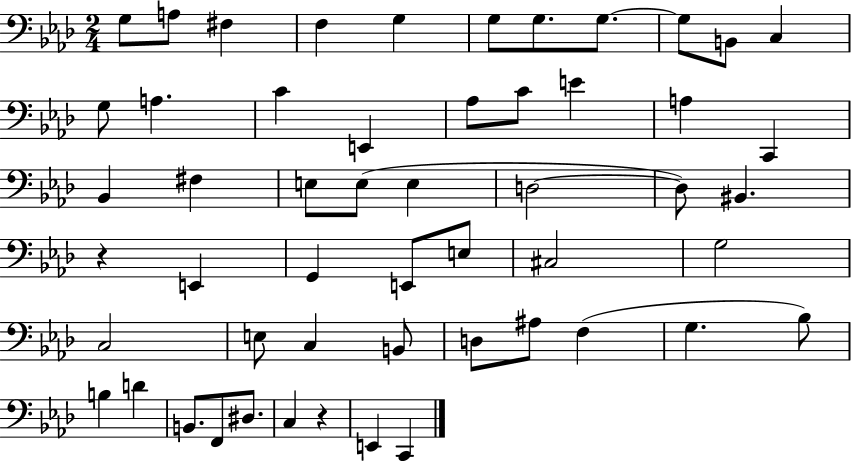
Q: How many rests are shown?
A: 2